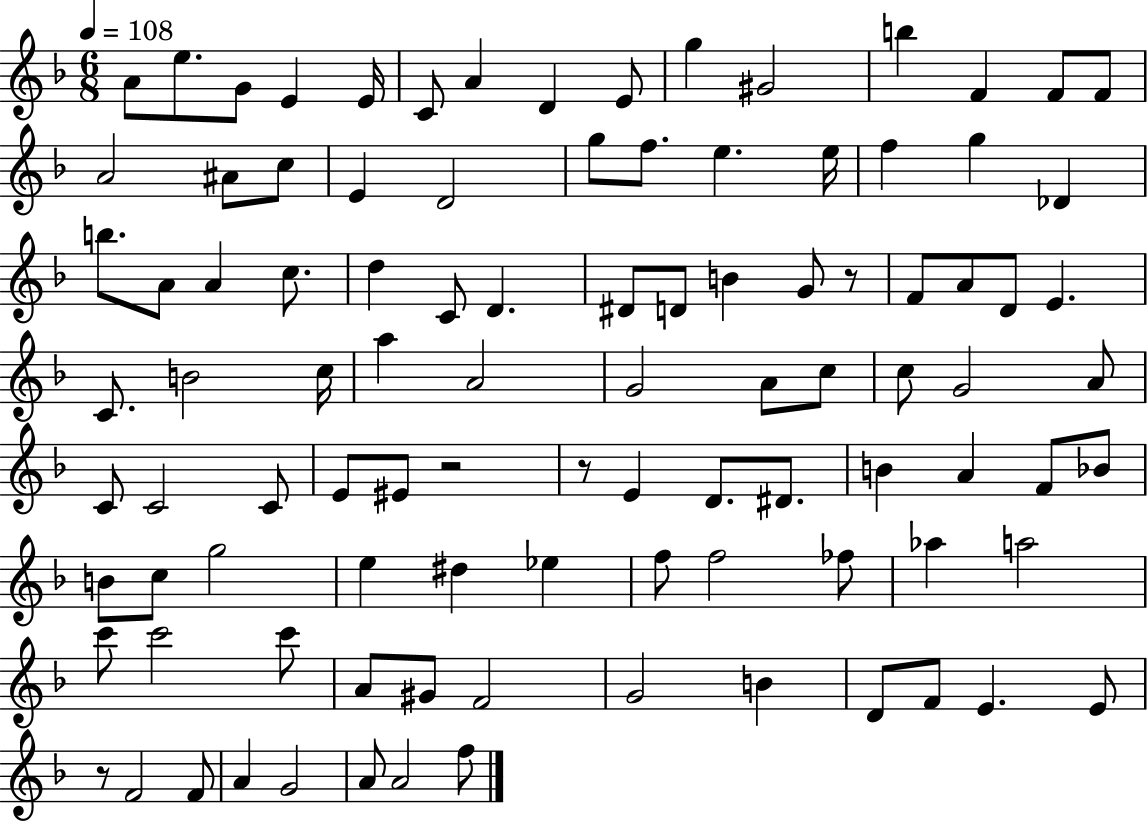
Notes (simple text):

A4/e E5/e. G4/e E4/q E4/s C4/e A4/q D4/q E4/e G5/q G#4/h B5/q F4/q F4/e F4/e A4/h A#4/e C5/e E4/q D4/h G5/e F5/e. E5/q. E5/s F5/q G5/q Db4/q B5/e. A4/e A4/q C5/e. D5/q C4/e D4/q. D#4/e D4/e B4/q G4/e R/e F4/e A4/e D4/e E4/q. C4/e. B4/h C5/s A5/q A4/h G4/h A4/e C5/e C5/e G4/h A4/e C4/e C4/h C4/e E4/e E#4/e R/h R/e E4/q D4/e. D#4/e. B4/q A4/q F4/e Bb4/e B4/e C5/e G5/h E5/q D#5/q Eb5/q F5/e F5/h Fb5/e Ab5/q A5/h C6/e C6/h C6/e A4/e G#4/e F4/h G4/h B4/q D4/e F4/e E4/q. E4/e R/e F4/h F4/e A4/q G4/h A4/e A4/h F5/e